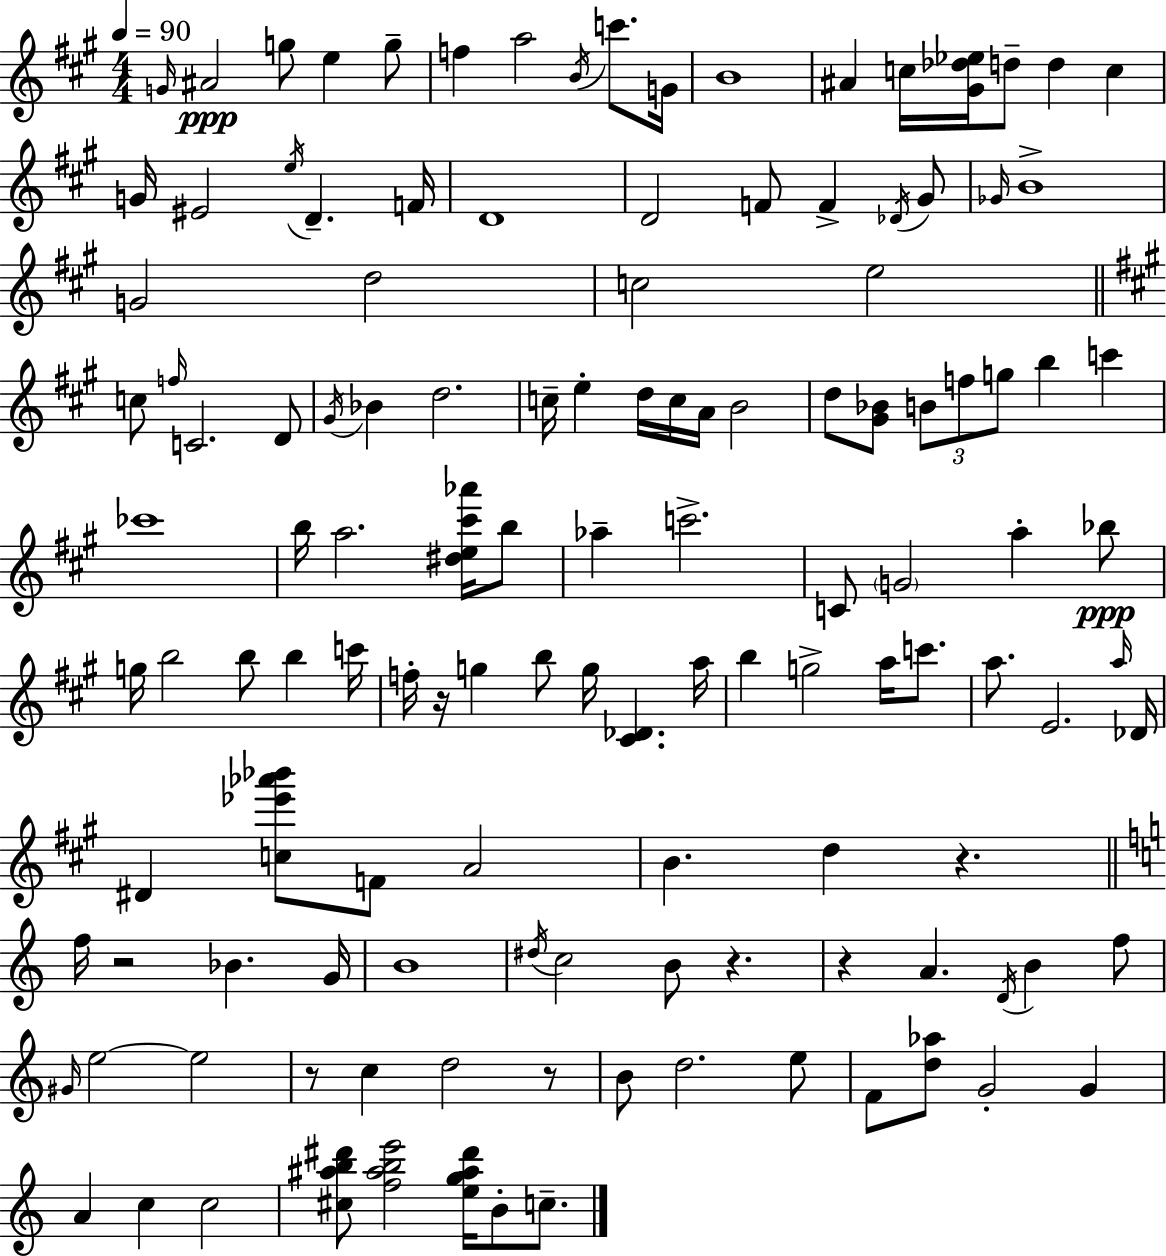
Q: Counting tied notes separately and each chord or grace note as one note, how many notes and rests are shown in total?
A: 128